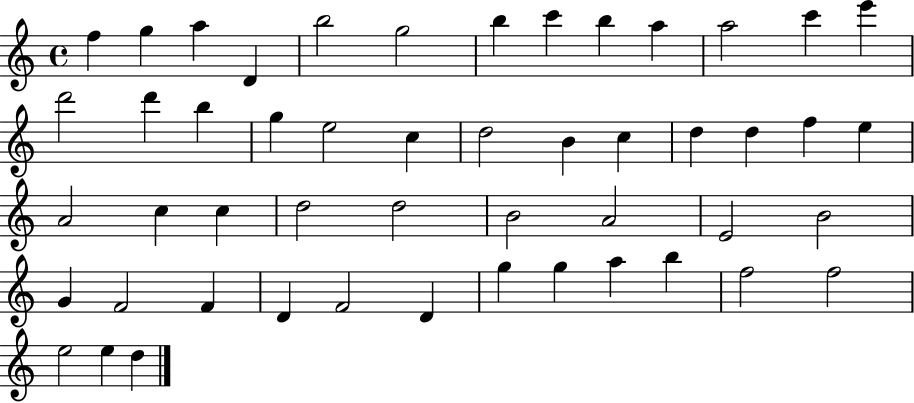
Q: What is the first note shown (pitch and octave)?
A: F5